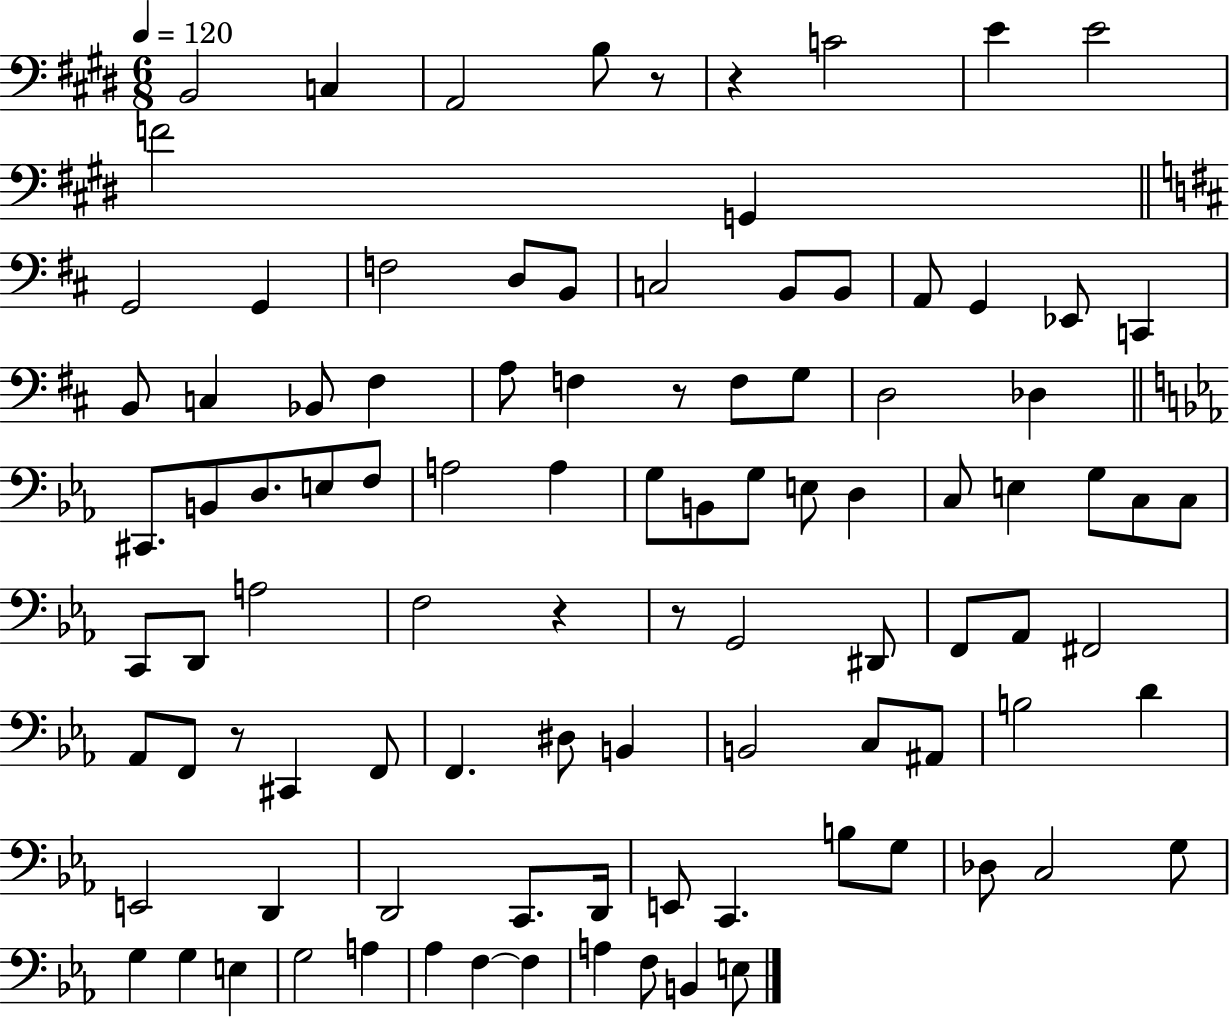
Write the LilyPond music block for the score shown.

{
  \clef bass
  \numericTimeSignature
  \time 6/8
  \key e \major
  \tempo 4 = 120
  b,2 c4 | a,2 b8 r8 | r4 c'2 | e'4 e'2 | \break f'2 g,4 | \bar "||" \break \key d \major g,2 g,4 | f2 d8 b,8 | c2 b,8 b,8 | a,8 g,4 ees,8 c,4 | \break b,8 c4 bes,8 fis4 | a8 f4 r8 f8 g8 | d2 des4 | \bar "||" \break \key c \minor cis,8. b,8 d8. e8 f8 | a2 a4 | g8 b,8 g8 e8 d4 | c8 e4 g8 c8 c8 | \break c,8 d,8 a2 | f2 r4 | r8 g,2 dis,8 | f,8 aes,8 fis,2 | \break aes,8 f,8 r8 cis,4 f,8 | f,4. dis8 b,4 | b,2 c8 ais,8 | b2 d'4 | \break e,2 d,4 | d,2 c,8. d,16 | e,8 c,4. b8 g8 | des8 c2 g8 | \break g4 g4 e4 | g2 a4 | aes4 f4~ f4 | a4 f8 b,4 e8 | \break \bar "|."
}